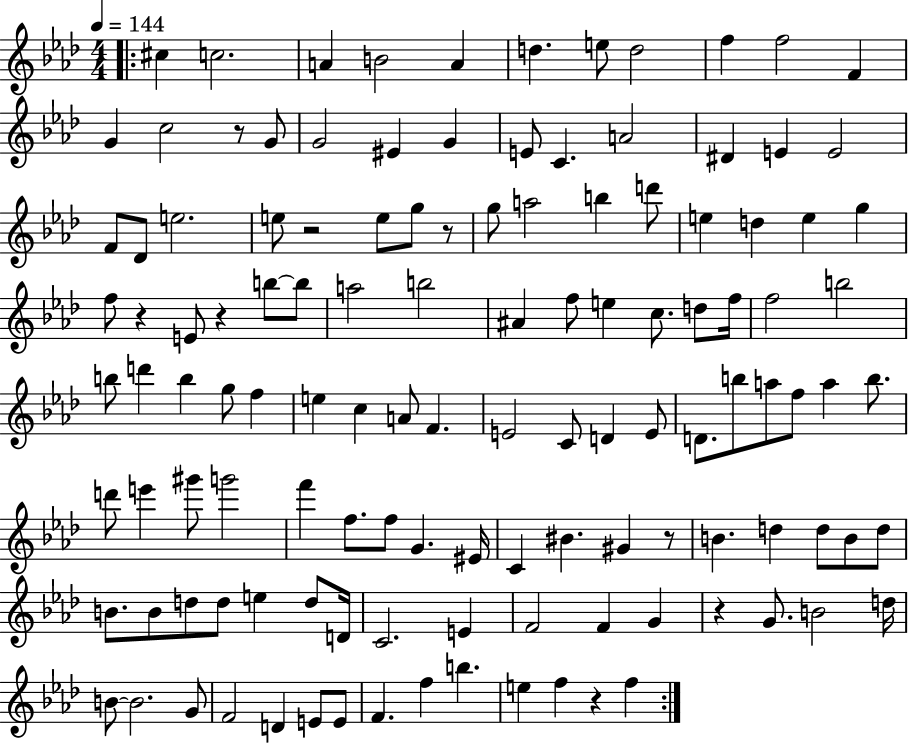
{
  \clef treble
  \numericTimeSignature
  \time 4/4
  \key aes \major
  \tempo 4 = 144
  \repeat volta 2 { \bar ".|:" cis''4 c''2. | a'4 b'2 a'4 | d''4. e''8 d''2 | f''4 f''2 f'4 | \break g'4 c''2 r8 g'8 | g'2 eis'4 g'4 | e'8 c'4. a'2 | dis'4 e'4 e'2 | \break f'8 des'8 e''2. | e''8 r2 e''8 g''8 r8 | g''8 a''2 b''4 d'''8 | e''4 d''4 e''4 g''4 | \break f''8 r4 e'8 r4 b''8~ b''8 | a''2 b''2 | ais'4 f''8 e''4 c''8. d''8 f''16 | f''2 b''2 | \break b''8 d'''4 b''4 g''8 f''4 | e''4 c''4 a'8 f'4. | e'2 c'8 d'4 e'8 | d'8. b''8 a''8 f''8 a''4 b''8. | \break d'''8 e'''4 gis'''8 g'''2 | f'''4 f''8. f''8 g'4. eis'16 | c'4 bis'4. gis'4 r8 | b'4. d''4 d''8 b'8 d''8 | \break b'8. b'8 d''8 d''8 e''4 d''8 d'16 | c'2. e'4 | f'2 f'4 g'4 | r4 g'8. b'2 d''16 | \break b'8~ b'2. g'8 | f'2 d'4 e'8 e'8 | f'4. f''4 b''4. | e''4 f''4 r4 f''4 | \break }
}